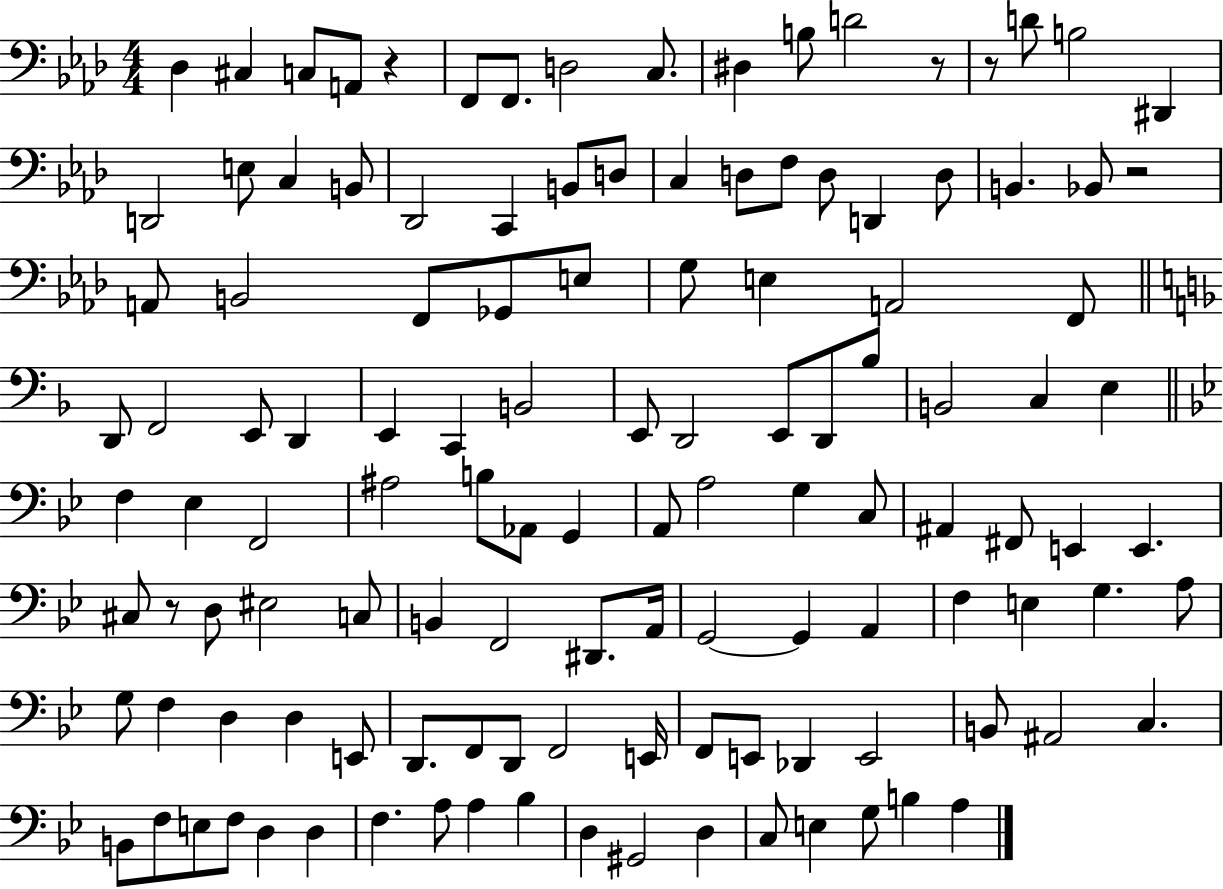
{
  \clef bass
  \numericTimeSignature
  \time 4/4
  \key aes \major
  des4 cis4 c8 a,8 r4 | f,8 f,8. d2 c8. | dis4 b8 d'2 r8 | r8 d'8 b2 dis,4 | \break d,2 e8 c4 b,8 | des,2 c,4 b,8 d8 | c4 d8 f8 d8 d,4 d8 | b,4. bes,8 r2 | \break a,8 b,2 f,8 ges,8 e8 | g8 e4 a,2 f,8 | \bar "||" \break \key f \major d,8 f,2 e,8 d,4 | e,4 c,4 b,2 | e,8 d,2 e,8 d,8 bes8 | b,2 c4 e4 | \break \bar "||" \break \key g \minor f4 ees4 f,2 | ais2 b8 aes,8 g,4 | a,8 a2 g4 c8 | ais,4 fis,8 e,4 e,4. | \break cis8 r8 d8 eis2 c8 | b,4 f,2 dis,8. a,16 | g,2~ g,4 a,4 | f4 e4 g4. a8 | \break g8 f4 d4 d4 e,8 | d,8. f,8 d,8 f,2 e,16 | f,8 e,8 des,4 e,2 | b,8 ais,2 c4. | \break b,8 f8 e8 f8 d4 d4 | f4. a8 a4 bes4 | d4 gis,2 d4 | c8 e4 g8 b4 a4 | \break \bar "|."
}